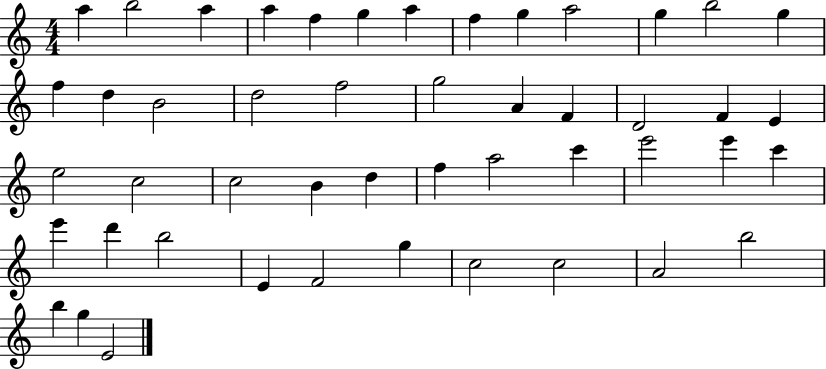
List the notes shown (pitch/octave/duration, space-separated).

A5/q B5/h A5/q A5/q F5/q G5/q A5/q F5/q G5/q A5/h G5/q B5/h G5/q F5/q D5/q B4/h D5/h F5/h G5/h A4/q F4/q D4/h F4/q E4/q E5/h C5/h C5/h B4/q D5/q F5/q A5/h C6/q E6/h E6/q C6/q E6/q D6/q B5/h E4/q F4/h G5/q C5/h C5/h A4/h B5/h B5/q G5/q E4/h